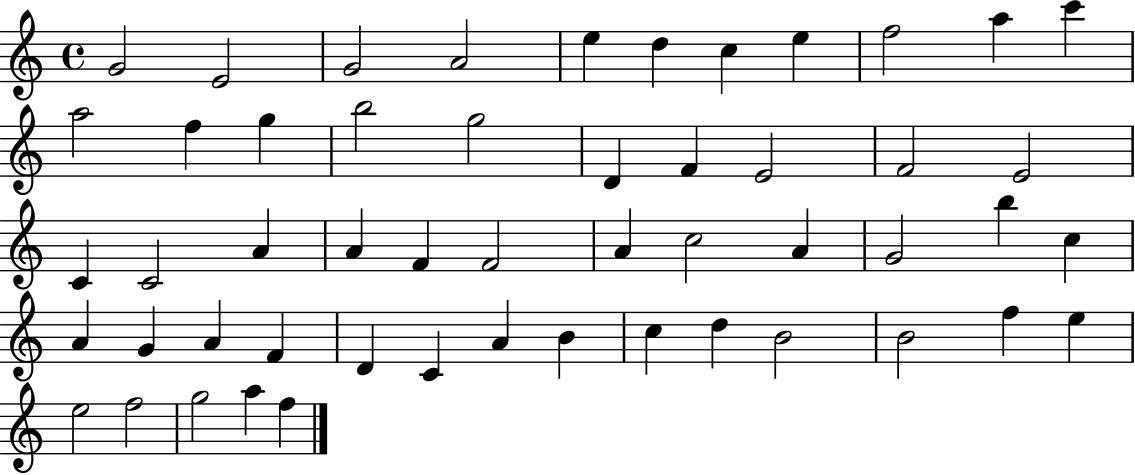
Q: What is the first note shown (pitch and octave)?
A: G4